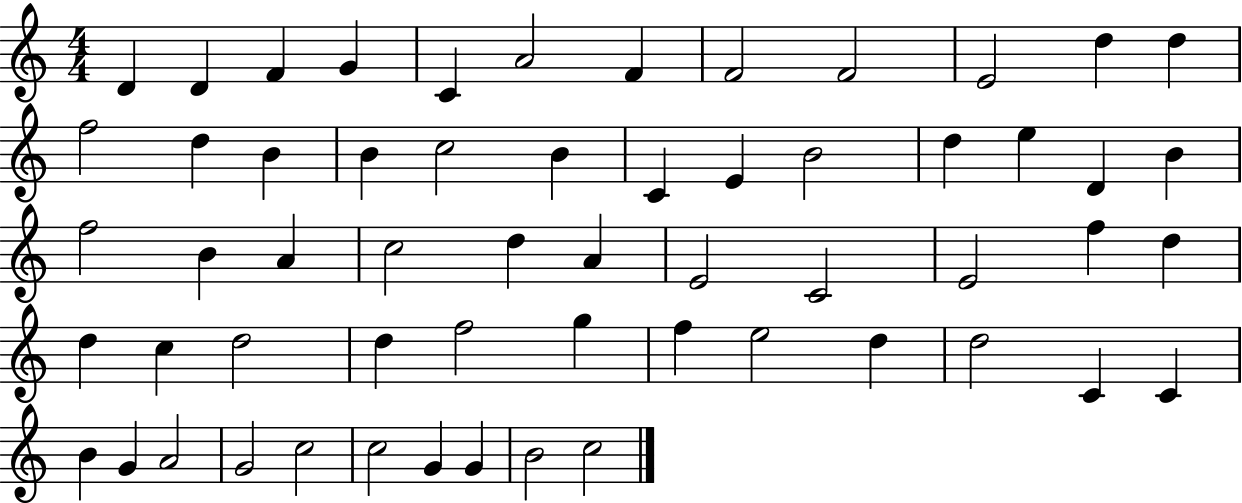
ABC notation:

X:1
T:
M:4/4
L:1/8
K:C
D2 D2 F2 G2 | C2 A4 F2 | F4 F4 | E4 d2 d2 |
f4 d2 B2 | B2 c4 B2 | C2 E2 B4 | d2 e2 D2 B2 |
f4 B2 A2 | c4 d2 A2 | E4 C4 | E4 f2 d2 |
d2 c2 d4 | d2 f4 g2 | f2 e4 d2 | d4 C2 C2 |
B2 G2 A4 | G4 c4 | c4 G2 G2 | B4 c4 |]